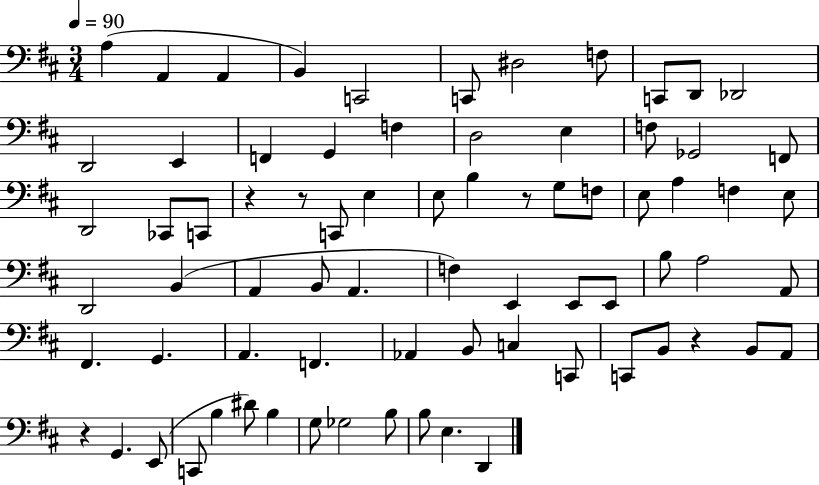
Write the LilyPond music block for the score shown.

{
  \clef bass
  \numericTimeSignature
  \time 3/4
  \key d \major
  \tempo 4 = 90
  a4( a,4 a,4 | b,4) c,2 | c,8 dis2 f8 | c,8 d,8 des,2 | \break d,2 e,4 | f,4 g,4 f4 | d2 e4 | f8 ges,2 f,8 | \break d,2 ces,8 c,8 | r4 r8 c,8 e4 | e8 b4 r8 g8 f8 | e8 a4 f4 e8 | \break d,2 b,4( | a,4 b,8 a,4. | f4) e,4 e,8 e,8 | b8 a2 a,8 | \break fis,4. g,4. | a,4. f,4. | aes,4 b,8 c4 c,8 | c,8 b,8 r4 b,8 a,8 | \break r4 g,4. e,8( | c,8 b4 dis'8) b4 | g8 ges2 b8 | b8 e4. d,4 | \break \bar "|."
}